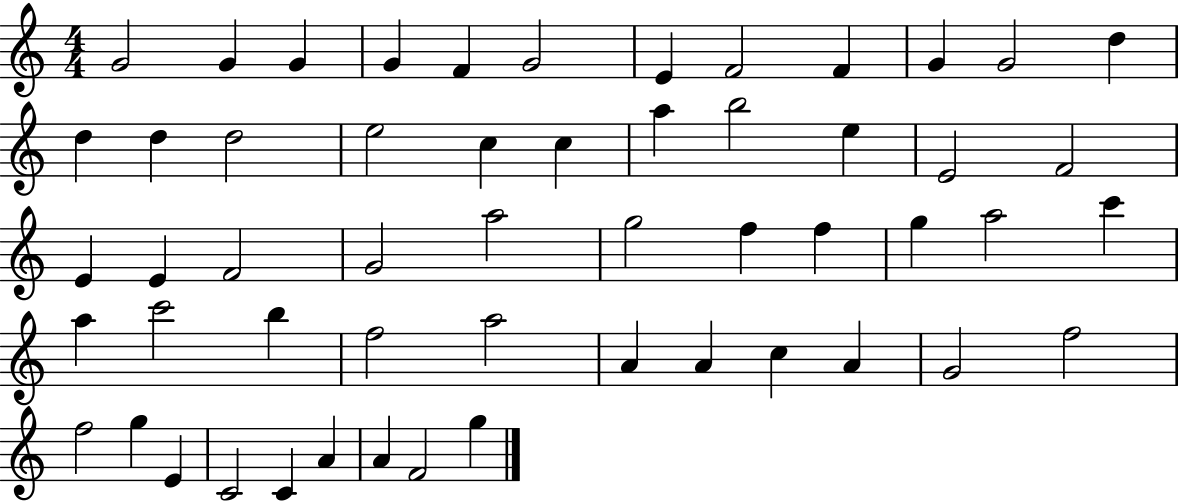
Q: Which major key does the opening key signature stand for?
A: C major